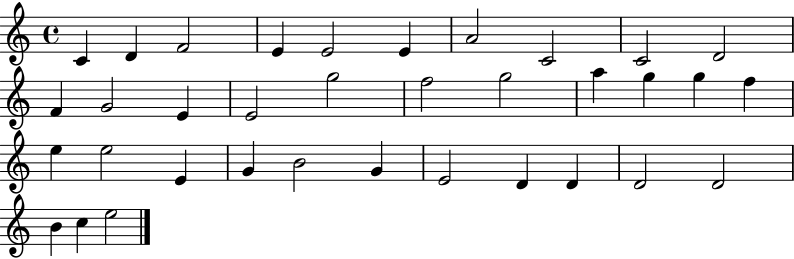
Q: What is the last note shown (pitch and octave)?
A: E5